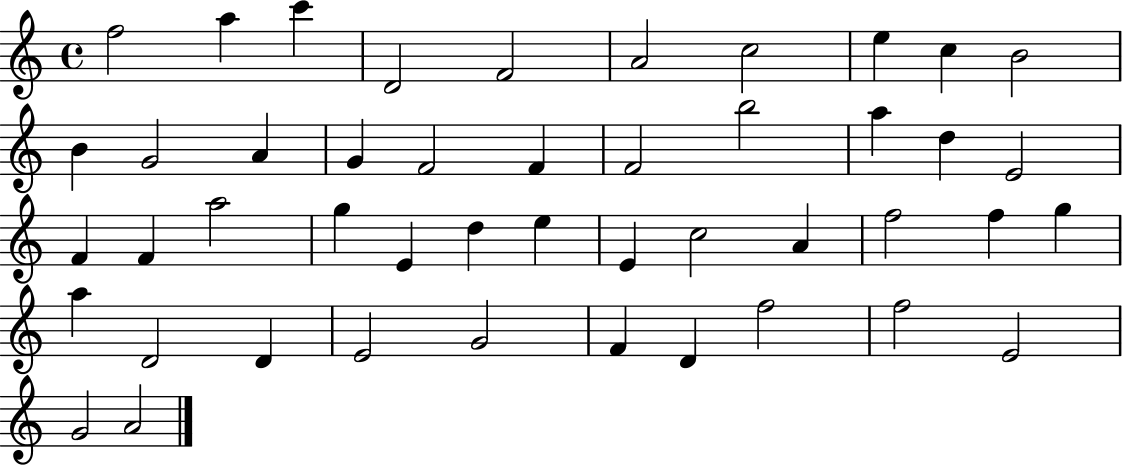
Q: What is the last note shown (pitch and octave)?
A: A4